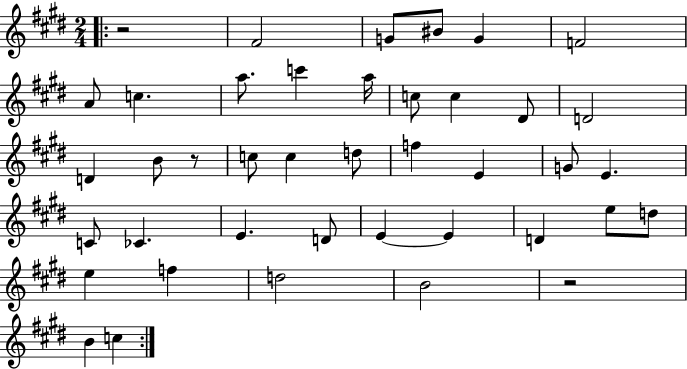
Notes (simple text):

R/h F#4/h G4/e B#4/e G4/q F4/h A4/e C5/q. A5/e. C6/q A5/s C5/e C5/q D#4/e D4/h D4/q B4/e R/e C5/e C5/q D5/e F5/q E4/q G4/e E4/q. C4/e Cb4/q. E4/q. D4/e E4/q E4/q D4/q E5/e D5/e E5/q F5/q D5/h B4/h R/h B4/q C5/q